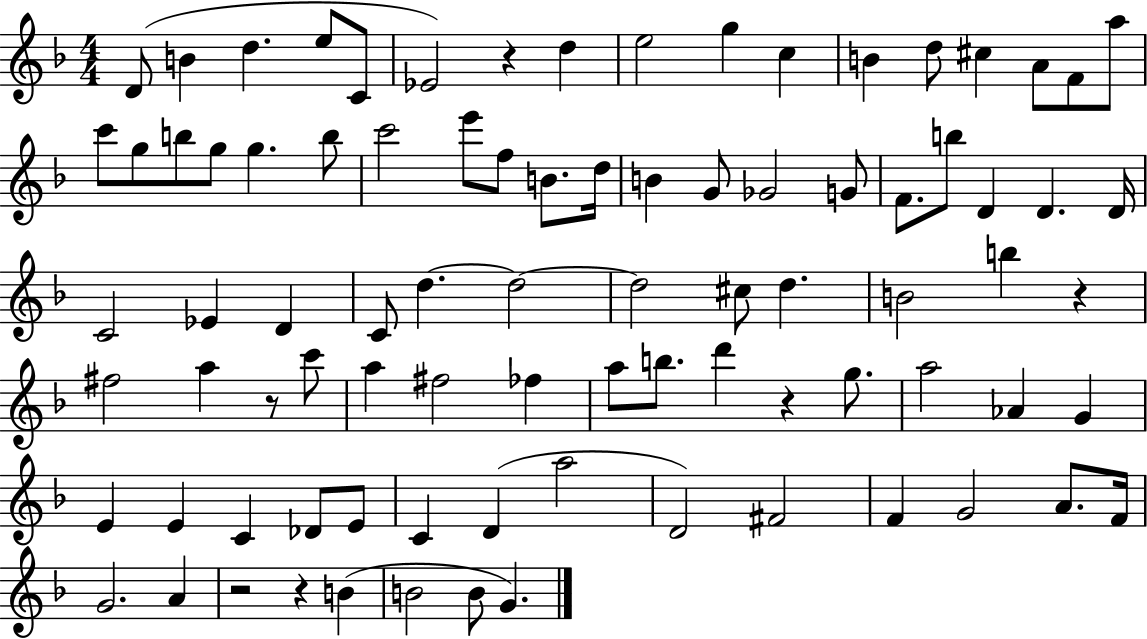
D4/e B4/q D5/q. E5/e C4/e Eb4/h R/q D5/q E5/h G5/q C5/q B4/q D5/e C#5/q A4/e F4/e A5/e C6/e G5/e B5/e G5/e G5/q. B5/e C6/h E6/e F5/e B4/e. D5/s B4/q G4/e Gb4/h G4/e F4/e. B5/e D4/q D4/q. D4/s C4/h Eb4/q D4/q C4/e D5/q. D5/h D5/h C#5/e D5/q. B4/h B5/q R/q F#5/h A5/q R/e C6/e A5/q F#5/h Fb5/q A5/e B5/e. D6/q R/q G5/e. A5/h Ab4/q G4/q E4/q E4/q C4/q Db4/e E4/e C4/q D4/q A5/h D4/h F#4/h F4/q G4/h A4/e. F4/s G4/h. A4/q R/h R/q B4/q B4/h B4/e G4/q.